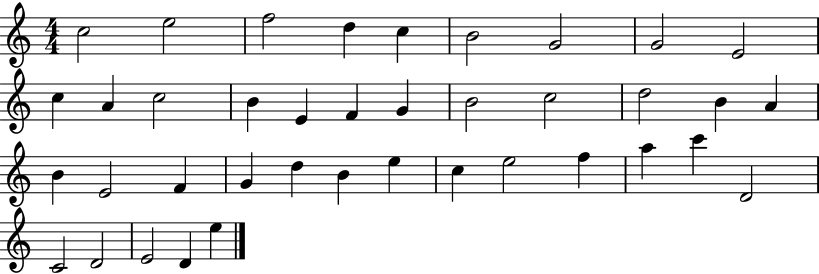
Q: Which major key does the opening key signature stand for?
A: C major